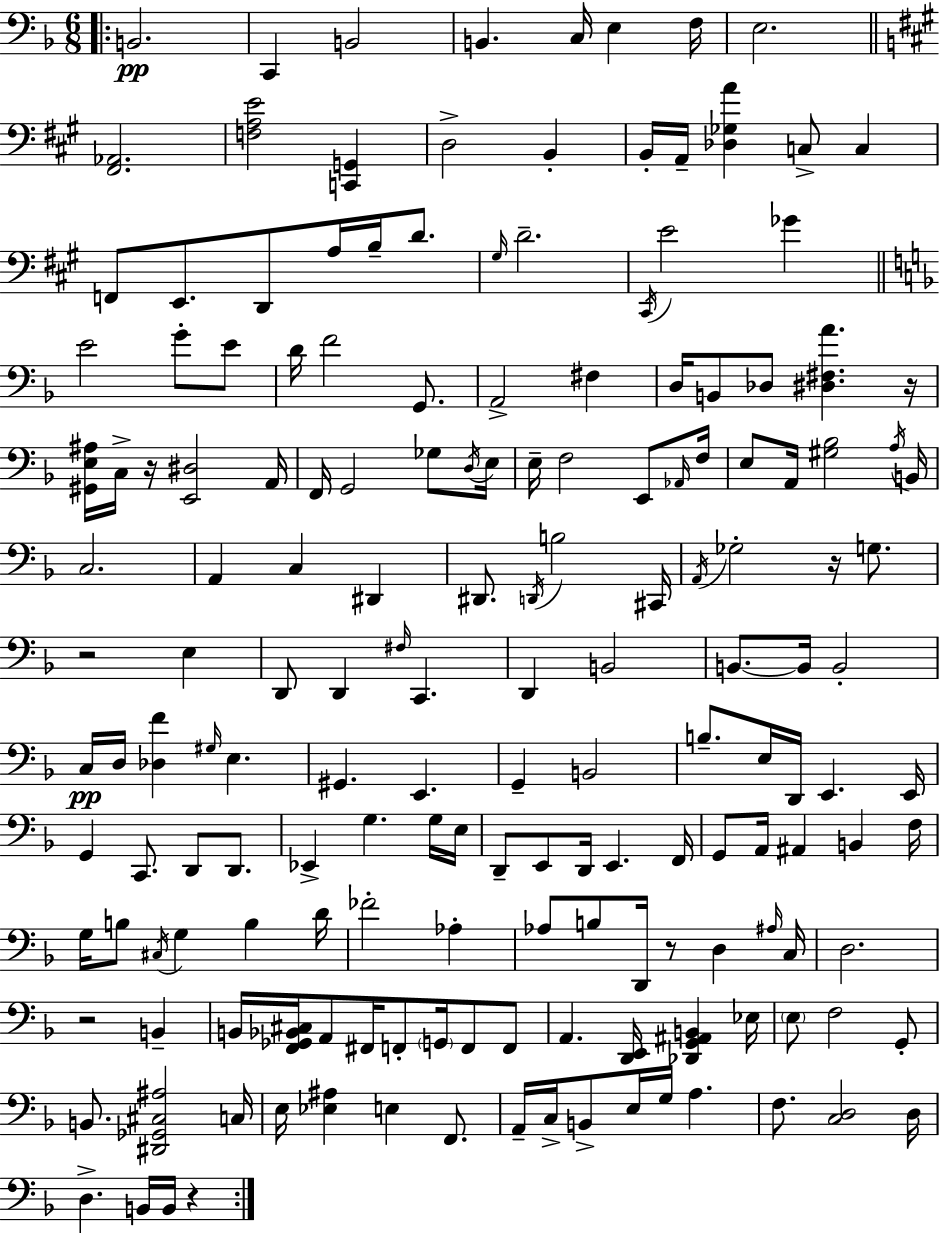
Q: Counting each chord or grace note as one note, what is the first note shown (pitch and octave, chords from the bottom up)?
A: B2